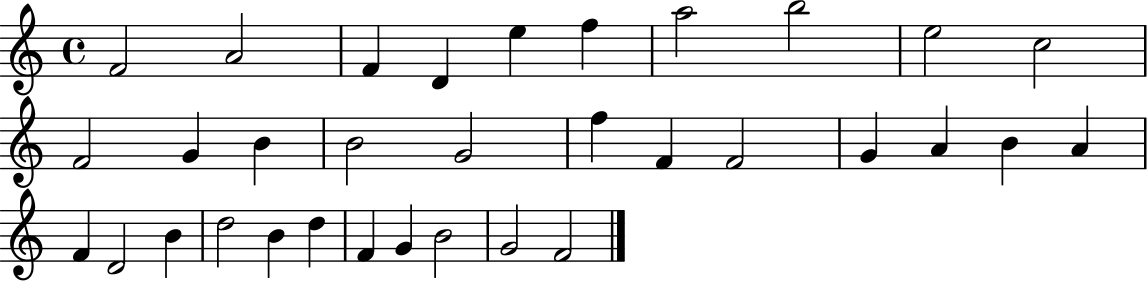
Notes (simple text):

F4/h A4/h F4/q D4/q E5/q F5/q A5/h B5/h E5/h C5/h F4/h G4/q B4/q B4/h G4/h F5/q F4/q F4/h G4/q A4/q B4/q A4/q F4/q D4/h B4/q D5/h B4/q D5/q F4/q G4/q B4/h G4/h F4/h